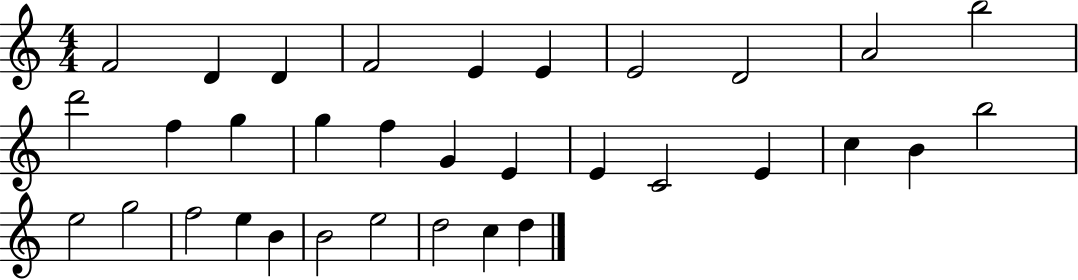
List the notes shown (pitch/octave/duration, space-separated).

F4/h D4/q D4/q F4/h E4/q E4/q E4/h D4/h A4/h B5/h D6/h F5/q G5/q G5/q F5/q G4/q E4/q E4/q C4/h E4/q C5/q B4/q B5/h E5/h G5/h F5/h E5/q B4/q B4/h E5/h D5/h C5/q D5/q